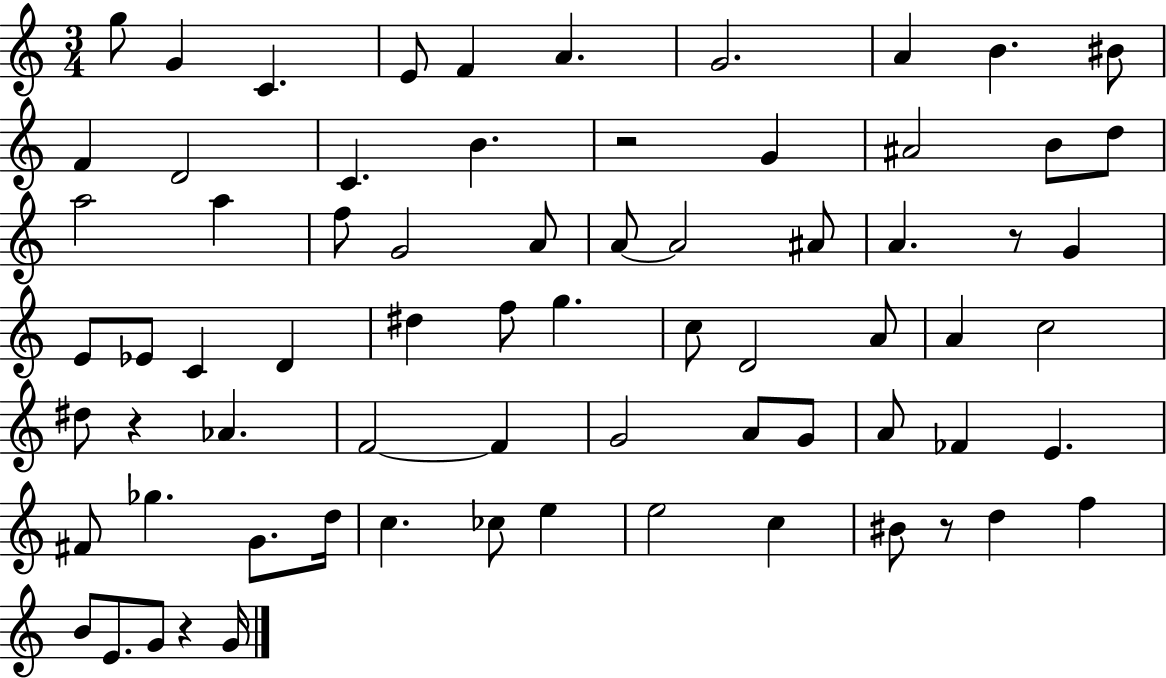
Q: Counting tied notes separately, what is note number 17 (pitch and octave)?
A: B4